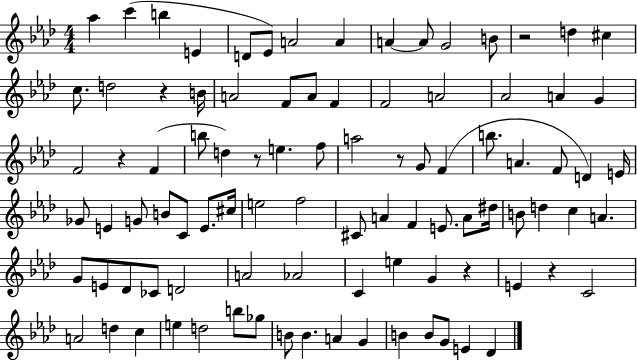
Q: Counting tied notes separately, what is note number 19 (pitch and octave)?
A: F4